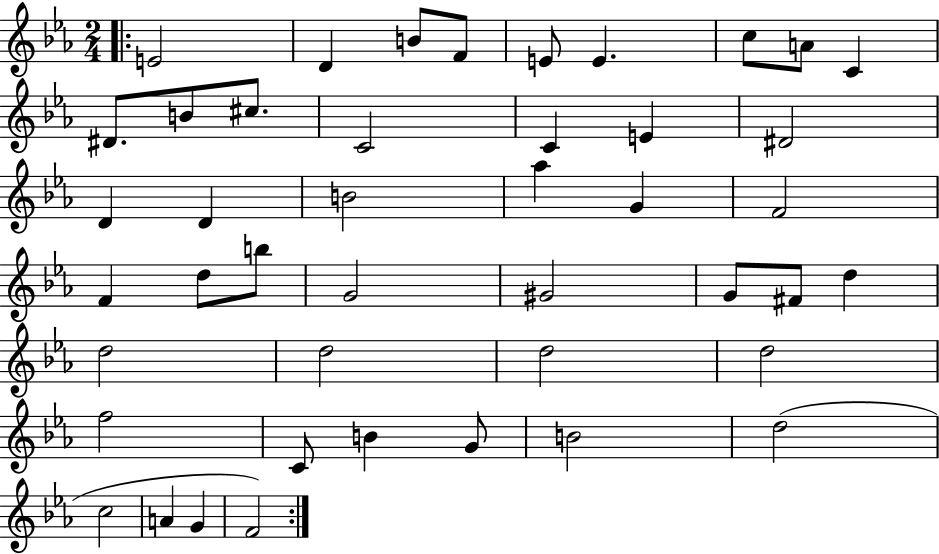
X:1
T:
M:2/4
L:1/8
K:Eb
|: =E4 | D2 =B F | =E =E3 | c =A C2 |
^D3/2 =B ^c3/2 | C4 | C2 =E2 | ^D4 |
D2 D2 | =B4 | a2 G2 | F4 |
F2 d =b | G4 | ^G4 | G ^F d2 |
d4 | d4 | d4 | d4 |
f4 | C =B2 G | =B4 | (d4 |
c4 | =A2 G2 | F4) :|